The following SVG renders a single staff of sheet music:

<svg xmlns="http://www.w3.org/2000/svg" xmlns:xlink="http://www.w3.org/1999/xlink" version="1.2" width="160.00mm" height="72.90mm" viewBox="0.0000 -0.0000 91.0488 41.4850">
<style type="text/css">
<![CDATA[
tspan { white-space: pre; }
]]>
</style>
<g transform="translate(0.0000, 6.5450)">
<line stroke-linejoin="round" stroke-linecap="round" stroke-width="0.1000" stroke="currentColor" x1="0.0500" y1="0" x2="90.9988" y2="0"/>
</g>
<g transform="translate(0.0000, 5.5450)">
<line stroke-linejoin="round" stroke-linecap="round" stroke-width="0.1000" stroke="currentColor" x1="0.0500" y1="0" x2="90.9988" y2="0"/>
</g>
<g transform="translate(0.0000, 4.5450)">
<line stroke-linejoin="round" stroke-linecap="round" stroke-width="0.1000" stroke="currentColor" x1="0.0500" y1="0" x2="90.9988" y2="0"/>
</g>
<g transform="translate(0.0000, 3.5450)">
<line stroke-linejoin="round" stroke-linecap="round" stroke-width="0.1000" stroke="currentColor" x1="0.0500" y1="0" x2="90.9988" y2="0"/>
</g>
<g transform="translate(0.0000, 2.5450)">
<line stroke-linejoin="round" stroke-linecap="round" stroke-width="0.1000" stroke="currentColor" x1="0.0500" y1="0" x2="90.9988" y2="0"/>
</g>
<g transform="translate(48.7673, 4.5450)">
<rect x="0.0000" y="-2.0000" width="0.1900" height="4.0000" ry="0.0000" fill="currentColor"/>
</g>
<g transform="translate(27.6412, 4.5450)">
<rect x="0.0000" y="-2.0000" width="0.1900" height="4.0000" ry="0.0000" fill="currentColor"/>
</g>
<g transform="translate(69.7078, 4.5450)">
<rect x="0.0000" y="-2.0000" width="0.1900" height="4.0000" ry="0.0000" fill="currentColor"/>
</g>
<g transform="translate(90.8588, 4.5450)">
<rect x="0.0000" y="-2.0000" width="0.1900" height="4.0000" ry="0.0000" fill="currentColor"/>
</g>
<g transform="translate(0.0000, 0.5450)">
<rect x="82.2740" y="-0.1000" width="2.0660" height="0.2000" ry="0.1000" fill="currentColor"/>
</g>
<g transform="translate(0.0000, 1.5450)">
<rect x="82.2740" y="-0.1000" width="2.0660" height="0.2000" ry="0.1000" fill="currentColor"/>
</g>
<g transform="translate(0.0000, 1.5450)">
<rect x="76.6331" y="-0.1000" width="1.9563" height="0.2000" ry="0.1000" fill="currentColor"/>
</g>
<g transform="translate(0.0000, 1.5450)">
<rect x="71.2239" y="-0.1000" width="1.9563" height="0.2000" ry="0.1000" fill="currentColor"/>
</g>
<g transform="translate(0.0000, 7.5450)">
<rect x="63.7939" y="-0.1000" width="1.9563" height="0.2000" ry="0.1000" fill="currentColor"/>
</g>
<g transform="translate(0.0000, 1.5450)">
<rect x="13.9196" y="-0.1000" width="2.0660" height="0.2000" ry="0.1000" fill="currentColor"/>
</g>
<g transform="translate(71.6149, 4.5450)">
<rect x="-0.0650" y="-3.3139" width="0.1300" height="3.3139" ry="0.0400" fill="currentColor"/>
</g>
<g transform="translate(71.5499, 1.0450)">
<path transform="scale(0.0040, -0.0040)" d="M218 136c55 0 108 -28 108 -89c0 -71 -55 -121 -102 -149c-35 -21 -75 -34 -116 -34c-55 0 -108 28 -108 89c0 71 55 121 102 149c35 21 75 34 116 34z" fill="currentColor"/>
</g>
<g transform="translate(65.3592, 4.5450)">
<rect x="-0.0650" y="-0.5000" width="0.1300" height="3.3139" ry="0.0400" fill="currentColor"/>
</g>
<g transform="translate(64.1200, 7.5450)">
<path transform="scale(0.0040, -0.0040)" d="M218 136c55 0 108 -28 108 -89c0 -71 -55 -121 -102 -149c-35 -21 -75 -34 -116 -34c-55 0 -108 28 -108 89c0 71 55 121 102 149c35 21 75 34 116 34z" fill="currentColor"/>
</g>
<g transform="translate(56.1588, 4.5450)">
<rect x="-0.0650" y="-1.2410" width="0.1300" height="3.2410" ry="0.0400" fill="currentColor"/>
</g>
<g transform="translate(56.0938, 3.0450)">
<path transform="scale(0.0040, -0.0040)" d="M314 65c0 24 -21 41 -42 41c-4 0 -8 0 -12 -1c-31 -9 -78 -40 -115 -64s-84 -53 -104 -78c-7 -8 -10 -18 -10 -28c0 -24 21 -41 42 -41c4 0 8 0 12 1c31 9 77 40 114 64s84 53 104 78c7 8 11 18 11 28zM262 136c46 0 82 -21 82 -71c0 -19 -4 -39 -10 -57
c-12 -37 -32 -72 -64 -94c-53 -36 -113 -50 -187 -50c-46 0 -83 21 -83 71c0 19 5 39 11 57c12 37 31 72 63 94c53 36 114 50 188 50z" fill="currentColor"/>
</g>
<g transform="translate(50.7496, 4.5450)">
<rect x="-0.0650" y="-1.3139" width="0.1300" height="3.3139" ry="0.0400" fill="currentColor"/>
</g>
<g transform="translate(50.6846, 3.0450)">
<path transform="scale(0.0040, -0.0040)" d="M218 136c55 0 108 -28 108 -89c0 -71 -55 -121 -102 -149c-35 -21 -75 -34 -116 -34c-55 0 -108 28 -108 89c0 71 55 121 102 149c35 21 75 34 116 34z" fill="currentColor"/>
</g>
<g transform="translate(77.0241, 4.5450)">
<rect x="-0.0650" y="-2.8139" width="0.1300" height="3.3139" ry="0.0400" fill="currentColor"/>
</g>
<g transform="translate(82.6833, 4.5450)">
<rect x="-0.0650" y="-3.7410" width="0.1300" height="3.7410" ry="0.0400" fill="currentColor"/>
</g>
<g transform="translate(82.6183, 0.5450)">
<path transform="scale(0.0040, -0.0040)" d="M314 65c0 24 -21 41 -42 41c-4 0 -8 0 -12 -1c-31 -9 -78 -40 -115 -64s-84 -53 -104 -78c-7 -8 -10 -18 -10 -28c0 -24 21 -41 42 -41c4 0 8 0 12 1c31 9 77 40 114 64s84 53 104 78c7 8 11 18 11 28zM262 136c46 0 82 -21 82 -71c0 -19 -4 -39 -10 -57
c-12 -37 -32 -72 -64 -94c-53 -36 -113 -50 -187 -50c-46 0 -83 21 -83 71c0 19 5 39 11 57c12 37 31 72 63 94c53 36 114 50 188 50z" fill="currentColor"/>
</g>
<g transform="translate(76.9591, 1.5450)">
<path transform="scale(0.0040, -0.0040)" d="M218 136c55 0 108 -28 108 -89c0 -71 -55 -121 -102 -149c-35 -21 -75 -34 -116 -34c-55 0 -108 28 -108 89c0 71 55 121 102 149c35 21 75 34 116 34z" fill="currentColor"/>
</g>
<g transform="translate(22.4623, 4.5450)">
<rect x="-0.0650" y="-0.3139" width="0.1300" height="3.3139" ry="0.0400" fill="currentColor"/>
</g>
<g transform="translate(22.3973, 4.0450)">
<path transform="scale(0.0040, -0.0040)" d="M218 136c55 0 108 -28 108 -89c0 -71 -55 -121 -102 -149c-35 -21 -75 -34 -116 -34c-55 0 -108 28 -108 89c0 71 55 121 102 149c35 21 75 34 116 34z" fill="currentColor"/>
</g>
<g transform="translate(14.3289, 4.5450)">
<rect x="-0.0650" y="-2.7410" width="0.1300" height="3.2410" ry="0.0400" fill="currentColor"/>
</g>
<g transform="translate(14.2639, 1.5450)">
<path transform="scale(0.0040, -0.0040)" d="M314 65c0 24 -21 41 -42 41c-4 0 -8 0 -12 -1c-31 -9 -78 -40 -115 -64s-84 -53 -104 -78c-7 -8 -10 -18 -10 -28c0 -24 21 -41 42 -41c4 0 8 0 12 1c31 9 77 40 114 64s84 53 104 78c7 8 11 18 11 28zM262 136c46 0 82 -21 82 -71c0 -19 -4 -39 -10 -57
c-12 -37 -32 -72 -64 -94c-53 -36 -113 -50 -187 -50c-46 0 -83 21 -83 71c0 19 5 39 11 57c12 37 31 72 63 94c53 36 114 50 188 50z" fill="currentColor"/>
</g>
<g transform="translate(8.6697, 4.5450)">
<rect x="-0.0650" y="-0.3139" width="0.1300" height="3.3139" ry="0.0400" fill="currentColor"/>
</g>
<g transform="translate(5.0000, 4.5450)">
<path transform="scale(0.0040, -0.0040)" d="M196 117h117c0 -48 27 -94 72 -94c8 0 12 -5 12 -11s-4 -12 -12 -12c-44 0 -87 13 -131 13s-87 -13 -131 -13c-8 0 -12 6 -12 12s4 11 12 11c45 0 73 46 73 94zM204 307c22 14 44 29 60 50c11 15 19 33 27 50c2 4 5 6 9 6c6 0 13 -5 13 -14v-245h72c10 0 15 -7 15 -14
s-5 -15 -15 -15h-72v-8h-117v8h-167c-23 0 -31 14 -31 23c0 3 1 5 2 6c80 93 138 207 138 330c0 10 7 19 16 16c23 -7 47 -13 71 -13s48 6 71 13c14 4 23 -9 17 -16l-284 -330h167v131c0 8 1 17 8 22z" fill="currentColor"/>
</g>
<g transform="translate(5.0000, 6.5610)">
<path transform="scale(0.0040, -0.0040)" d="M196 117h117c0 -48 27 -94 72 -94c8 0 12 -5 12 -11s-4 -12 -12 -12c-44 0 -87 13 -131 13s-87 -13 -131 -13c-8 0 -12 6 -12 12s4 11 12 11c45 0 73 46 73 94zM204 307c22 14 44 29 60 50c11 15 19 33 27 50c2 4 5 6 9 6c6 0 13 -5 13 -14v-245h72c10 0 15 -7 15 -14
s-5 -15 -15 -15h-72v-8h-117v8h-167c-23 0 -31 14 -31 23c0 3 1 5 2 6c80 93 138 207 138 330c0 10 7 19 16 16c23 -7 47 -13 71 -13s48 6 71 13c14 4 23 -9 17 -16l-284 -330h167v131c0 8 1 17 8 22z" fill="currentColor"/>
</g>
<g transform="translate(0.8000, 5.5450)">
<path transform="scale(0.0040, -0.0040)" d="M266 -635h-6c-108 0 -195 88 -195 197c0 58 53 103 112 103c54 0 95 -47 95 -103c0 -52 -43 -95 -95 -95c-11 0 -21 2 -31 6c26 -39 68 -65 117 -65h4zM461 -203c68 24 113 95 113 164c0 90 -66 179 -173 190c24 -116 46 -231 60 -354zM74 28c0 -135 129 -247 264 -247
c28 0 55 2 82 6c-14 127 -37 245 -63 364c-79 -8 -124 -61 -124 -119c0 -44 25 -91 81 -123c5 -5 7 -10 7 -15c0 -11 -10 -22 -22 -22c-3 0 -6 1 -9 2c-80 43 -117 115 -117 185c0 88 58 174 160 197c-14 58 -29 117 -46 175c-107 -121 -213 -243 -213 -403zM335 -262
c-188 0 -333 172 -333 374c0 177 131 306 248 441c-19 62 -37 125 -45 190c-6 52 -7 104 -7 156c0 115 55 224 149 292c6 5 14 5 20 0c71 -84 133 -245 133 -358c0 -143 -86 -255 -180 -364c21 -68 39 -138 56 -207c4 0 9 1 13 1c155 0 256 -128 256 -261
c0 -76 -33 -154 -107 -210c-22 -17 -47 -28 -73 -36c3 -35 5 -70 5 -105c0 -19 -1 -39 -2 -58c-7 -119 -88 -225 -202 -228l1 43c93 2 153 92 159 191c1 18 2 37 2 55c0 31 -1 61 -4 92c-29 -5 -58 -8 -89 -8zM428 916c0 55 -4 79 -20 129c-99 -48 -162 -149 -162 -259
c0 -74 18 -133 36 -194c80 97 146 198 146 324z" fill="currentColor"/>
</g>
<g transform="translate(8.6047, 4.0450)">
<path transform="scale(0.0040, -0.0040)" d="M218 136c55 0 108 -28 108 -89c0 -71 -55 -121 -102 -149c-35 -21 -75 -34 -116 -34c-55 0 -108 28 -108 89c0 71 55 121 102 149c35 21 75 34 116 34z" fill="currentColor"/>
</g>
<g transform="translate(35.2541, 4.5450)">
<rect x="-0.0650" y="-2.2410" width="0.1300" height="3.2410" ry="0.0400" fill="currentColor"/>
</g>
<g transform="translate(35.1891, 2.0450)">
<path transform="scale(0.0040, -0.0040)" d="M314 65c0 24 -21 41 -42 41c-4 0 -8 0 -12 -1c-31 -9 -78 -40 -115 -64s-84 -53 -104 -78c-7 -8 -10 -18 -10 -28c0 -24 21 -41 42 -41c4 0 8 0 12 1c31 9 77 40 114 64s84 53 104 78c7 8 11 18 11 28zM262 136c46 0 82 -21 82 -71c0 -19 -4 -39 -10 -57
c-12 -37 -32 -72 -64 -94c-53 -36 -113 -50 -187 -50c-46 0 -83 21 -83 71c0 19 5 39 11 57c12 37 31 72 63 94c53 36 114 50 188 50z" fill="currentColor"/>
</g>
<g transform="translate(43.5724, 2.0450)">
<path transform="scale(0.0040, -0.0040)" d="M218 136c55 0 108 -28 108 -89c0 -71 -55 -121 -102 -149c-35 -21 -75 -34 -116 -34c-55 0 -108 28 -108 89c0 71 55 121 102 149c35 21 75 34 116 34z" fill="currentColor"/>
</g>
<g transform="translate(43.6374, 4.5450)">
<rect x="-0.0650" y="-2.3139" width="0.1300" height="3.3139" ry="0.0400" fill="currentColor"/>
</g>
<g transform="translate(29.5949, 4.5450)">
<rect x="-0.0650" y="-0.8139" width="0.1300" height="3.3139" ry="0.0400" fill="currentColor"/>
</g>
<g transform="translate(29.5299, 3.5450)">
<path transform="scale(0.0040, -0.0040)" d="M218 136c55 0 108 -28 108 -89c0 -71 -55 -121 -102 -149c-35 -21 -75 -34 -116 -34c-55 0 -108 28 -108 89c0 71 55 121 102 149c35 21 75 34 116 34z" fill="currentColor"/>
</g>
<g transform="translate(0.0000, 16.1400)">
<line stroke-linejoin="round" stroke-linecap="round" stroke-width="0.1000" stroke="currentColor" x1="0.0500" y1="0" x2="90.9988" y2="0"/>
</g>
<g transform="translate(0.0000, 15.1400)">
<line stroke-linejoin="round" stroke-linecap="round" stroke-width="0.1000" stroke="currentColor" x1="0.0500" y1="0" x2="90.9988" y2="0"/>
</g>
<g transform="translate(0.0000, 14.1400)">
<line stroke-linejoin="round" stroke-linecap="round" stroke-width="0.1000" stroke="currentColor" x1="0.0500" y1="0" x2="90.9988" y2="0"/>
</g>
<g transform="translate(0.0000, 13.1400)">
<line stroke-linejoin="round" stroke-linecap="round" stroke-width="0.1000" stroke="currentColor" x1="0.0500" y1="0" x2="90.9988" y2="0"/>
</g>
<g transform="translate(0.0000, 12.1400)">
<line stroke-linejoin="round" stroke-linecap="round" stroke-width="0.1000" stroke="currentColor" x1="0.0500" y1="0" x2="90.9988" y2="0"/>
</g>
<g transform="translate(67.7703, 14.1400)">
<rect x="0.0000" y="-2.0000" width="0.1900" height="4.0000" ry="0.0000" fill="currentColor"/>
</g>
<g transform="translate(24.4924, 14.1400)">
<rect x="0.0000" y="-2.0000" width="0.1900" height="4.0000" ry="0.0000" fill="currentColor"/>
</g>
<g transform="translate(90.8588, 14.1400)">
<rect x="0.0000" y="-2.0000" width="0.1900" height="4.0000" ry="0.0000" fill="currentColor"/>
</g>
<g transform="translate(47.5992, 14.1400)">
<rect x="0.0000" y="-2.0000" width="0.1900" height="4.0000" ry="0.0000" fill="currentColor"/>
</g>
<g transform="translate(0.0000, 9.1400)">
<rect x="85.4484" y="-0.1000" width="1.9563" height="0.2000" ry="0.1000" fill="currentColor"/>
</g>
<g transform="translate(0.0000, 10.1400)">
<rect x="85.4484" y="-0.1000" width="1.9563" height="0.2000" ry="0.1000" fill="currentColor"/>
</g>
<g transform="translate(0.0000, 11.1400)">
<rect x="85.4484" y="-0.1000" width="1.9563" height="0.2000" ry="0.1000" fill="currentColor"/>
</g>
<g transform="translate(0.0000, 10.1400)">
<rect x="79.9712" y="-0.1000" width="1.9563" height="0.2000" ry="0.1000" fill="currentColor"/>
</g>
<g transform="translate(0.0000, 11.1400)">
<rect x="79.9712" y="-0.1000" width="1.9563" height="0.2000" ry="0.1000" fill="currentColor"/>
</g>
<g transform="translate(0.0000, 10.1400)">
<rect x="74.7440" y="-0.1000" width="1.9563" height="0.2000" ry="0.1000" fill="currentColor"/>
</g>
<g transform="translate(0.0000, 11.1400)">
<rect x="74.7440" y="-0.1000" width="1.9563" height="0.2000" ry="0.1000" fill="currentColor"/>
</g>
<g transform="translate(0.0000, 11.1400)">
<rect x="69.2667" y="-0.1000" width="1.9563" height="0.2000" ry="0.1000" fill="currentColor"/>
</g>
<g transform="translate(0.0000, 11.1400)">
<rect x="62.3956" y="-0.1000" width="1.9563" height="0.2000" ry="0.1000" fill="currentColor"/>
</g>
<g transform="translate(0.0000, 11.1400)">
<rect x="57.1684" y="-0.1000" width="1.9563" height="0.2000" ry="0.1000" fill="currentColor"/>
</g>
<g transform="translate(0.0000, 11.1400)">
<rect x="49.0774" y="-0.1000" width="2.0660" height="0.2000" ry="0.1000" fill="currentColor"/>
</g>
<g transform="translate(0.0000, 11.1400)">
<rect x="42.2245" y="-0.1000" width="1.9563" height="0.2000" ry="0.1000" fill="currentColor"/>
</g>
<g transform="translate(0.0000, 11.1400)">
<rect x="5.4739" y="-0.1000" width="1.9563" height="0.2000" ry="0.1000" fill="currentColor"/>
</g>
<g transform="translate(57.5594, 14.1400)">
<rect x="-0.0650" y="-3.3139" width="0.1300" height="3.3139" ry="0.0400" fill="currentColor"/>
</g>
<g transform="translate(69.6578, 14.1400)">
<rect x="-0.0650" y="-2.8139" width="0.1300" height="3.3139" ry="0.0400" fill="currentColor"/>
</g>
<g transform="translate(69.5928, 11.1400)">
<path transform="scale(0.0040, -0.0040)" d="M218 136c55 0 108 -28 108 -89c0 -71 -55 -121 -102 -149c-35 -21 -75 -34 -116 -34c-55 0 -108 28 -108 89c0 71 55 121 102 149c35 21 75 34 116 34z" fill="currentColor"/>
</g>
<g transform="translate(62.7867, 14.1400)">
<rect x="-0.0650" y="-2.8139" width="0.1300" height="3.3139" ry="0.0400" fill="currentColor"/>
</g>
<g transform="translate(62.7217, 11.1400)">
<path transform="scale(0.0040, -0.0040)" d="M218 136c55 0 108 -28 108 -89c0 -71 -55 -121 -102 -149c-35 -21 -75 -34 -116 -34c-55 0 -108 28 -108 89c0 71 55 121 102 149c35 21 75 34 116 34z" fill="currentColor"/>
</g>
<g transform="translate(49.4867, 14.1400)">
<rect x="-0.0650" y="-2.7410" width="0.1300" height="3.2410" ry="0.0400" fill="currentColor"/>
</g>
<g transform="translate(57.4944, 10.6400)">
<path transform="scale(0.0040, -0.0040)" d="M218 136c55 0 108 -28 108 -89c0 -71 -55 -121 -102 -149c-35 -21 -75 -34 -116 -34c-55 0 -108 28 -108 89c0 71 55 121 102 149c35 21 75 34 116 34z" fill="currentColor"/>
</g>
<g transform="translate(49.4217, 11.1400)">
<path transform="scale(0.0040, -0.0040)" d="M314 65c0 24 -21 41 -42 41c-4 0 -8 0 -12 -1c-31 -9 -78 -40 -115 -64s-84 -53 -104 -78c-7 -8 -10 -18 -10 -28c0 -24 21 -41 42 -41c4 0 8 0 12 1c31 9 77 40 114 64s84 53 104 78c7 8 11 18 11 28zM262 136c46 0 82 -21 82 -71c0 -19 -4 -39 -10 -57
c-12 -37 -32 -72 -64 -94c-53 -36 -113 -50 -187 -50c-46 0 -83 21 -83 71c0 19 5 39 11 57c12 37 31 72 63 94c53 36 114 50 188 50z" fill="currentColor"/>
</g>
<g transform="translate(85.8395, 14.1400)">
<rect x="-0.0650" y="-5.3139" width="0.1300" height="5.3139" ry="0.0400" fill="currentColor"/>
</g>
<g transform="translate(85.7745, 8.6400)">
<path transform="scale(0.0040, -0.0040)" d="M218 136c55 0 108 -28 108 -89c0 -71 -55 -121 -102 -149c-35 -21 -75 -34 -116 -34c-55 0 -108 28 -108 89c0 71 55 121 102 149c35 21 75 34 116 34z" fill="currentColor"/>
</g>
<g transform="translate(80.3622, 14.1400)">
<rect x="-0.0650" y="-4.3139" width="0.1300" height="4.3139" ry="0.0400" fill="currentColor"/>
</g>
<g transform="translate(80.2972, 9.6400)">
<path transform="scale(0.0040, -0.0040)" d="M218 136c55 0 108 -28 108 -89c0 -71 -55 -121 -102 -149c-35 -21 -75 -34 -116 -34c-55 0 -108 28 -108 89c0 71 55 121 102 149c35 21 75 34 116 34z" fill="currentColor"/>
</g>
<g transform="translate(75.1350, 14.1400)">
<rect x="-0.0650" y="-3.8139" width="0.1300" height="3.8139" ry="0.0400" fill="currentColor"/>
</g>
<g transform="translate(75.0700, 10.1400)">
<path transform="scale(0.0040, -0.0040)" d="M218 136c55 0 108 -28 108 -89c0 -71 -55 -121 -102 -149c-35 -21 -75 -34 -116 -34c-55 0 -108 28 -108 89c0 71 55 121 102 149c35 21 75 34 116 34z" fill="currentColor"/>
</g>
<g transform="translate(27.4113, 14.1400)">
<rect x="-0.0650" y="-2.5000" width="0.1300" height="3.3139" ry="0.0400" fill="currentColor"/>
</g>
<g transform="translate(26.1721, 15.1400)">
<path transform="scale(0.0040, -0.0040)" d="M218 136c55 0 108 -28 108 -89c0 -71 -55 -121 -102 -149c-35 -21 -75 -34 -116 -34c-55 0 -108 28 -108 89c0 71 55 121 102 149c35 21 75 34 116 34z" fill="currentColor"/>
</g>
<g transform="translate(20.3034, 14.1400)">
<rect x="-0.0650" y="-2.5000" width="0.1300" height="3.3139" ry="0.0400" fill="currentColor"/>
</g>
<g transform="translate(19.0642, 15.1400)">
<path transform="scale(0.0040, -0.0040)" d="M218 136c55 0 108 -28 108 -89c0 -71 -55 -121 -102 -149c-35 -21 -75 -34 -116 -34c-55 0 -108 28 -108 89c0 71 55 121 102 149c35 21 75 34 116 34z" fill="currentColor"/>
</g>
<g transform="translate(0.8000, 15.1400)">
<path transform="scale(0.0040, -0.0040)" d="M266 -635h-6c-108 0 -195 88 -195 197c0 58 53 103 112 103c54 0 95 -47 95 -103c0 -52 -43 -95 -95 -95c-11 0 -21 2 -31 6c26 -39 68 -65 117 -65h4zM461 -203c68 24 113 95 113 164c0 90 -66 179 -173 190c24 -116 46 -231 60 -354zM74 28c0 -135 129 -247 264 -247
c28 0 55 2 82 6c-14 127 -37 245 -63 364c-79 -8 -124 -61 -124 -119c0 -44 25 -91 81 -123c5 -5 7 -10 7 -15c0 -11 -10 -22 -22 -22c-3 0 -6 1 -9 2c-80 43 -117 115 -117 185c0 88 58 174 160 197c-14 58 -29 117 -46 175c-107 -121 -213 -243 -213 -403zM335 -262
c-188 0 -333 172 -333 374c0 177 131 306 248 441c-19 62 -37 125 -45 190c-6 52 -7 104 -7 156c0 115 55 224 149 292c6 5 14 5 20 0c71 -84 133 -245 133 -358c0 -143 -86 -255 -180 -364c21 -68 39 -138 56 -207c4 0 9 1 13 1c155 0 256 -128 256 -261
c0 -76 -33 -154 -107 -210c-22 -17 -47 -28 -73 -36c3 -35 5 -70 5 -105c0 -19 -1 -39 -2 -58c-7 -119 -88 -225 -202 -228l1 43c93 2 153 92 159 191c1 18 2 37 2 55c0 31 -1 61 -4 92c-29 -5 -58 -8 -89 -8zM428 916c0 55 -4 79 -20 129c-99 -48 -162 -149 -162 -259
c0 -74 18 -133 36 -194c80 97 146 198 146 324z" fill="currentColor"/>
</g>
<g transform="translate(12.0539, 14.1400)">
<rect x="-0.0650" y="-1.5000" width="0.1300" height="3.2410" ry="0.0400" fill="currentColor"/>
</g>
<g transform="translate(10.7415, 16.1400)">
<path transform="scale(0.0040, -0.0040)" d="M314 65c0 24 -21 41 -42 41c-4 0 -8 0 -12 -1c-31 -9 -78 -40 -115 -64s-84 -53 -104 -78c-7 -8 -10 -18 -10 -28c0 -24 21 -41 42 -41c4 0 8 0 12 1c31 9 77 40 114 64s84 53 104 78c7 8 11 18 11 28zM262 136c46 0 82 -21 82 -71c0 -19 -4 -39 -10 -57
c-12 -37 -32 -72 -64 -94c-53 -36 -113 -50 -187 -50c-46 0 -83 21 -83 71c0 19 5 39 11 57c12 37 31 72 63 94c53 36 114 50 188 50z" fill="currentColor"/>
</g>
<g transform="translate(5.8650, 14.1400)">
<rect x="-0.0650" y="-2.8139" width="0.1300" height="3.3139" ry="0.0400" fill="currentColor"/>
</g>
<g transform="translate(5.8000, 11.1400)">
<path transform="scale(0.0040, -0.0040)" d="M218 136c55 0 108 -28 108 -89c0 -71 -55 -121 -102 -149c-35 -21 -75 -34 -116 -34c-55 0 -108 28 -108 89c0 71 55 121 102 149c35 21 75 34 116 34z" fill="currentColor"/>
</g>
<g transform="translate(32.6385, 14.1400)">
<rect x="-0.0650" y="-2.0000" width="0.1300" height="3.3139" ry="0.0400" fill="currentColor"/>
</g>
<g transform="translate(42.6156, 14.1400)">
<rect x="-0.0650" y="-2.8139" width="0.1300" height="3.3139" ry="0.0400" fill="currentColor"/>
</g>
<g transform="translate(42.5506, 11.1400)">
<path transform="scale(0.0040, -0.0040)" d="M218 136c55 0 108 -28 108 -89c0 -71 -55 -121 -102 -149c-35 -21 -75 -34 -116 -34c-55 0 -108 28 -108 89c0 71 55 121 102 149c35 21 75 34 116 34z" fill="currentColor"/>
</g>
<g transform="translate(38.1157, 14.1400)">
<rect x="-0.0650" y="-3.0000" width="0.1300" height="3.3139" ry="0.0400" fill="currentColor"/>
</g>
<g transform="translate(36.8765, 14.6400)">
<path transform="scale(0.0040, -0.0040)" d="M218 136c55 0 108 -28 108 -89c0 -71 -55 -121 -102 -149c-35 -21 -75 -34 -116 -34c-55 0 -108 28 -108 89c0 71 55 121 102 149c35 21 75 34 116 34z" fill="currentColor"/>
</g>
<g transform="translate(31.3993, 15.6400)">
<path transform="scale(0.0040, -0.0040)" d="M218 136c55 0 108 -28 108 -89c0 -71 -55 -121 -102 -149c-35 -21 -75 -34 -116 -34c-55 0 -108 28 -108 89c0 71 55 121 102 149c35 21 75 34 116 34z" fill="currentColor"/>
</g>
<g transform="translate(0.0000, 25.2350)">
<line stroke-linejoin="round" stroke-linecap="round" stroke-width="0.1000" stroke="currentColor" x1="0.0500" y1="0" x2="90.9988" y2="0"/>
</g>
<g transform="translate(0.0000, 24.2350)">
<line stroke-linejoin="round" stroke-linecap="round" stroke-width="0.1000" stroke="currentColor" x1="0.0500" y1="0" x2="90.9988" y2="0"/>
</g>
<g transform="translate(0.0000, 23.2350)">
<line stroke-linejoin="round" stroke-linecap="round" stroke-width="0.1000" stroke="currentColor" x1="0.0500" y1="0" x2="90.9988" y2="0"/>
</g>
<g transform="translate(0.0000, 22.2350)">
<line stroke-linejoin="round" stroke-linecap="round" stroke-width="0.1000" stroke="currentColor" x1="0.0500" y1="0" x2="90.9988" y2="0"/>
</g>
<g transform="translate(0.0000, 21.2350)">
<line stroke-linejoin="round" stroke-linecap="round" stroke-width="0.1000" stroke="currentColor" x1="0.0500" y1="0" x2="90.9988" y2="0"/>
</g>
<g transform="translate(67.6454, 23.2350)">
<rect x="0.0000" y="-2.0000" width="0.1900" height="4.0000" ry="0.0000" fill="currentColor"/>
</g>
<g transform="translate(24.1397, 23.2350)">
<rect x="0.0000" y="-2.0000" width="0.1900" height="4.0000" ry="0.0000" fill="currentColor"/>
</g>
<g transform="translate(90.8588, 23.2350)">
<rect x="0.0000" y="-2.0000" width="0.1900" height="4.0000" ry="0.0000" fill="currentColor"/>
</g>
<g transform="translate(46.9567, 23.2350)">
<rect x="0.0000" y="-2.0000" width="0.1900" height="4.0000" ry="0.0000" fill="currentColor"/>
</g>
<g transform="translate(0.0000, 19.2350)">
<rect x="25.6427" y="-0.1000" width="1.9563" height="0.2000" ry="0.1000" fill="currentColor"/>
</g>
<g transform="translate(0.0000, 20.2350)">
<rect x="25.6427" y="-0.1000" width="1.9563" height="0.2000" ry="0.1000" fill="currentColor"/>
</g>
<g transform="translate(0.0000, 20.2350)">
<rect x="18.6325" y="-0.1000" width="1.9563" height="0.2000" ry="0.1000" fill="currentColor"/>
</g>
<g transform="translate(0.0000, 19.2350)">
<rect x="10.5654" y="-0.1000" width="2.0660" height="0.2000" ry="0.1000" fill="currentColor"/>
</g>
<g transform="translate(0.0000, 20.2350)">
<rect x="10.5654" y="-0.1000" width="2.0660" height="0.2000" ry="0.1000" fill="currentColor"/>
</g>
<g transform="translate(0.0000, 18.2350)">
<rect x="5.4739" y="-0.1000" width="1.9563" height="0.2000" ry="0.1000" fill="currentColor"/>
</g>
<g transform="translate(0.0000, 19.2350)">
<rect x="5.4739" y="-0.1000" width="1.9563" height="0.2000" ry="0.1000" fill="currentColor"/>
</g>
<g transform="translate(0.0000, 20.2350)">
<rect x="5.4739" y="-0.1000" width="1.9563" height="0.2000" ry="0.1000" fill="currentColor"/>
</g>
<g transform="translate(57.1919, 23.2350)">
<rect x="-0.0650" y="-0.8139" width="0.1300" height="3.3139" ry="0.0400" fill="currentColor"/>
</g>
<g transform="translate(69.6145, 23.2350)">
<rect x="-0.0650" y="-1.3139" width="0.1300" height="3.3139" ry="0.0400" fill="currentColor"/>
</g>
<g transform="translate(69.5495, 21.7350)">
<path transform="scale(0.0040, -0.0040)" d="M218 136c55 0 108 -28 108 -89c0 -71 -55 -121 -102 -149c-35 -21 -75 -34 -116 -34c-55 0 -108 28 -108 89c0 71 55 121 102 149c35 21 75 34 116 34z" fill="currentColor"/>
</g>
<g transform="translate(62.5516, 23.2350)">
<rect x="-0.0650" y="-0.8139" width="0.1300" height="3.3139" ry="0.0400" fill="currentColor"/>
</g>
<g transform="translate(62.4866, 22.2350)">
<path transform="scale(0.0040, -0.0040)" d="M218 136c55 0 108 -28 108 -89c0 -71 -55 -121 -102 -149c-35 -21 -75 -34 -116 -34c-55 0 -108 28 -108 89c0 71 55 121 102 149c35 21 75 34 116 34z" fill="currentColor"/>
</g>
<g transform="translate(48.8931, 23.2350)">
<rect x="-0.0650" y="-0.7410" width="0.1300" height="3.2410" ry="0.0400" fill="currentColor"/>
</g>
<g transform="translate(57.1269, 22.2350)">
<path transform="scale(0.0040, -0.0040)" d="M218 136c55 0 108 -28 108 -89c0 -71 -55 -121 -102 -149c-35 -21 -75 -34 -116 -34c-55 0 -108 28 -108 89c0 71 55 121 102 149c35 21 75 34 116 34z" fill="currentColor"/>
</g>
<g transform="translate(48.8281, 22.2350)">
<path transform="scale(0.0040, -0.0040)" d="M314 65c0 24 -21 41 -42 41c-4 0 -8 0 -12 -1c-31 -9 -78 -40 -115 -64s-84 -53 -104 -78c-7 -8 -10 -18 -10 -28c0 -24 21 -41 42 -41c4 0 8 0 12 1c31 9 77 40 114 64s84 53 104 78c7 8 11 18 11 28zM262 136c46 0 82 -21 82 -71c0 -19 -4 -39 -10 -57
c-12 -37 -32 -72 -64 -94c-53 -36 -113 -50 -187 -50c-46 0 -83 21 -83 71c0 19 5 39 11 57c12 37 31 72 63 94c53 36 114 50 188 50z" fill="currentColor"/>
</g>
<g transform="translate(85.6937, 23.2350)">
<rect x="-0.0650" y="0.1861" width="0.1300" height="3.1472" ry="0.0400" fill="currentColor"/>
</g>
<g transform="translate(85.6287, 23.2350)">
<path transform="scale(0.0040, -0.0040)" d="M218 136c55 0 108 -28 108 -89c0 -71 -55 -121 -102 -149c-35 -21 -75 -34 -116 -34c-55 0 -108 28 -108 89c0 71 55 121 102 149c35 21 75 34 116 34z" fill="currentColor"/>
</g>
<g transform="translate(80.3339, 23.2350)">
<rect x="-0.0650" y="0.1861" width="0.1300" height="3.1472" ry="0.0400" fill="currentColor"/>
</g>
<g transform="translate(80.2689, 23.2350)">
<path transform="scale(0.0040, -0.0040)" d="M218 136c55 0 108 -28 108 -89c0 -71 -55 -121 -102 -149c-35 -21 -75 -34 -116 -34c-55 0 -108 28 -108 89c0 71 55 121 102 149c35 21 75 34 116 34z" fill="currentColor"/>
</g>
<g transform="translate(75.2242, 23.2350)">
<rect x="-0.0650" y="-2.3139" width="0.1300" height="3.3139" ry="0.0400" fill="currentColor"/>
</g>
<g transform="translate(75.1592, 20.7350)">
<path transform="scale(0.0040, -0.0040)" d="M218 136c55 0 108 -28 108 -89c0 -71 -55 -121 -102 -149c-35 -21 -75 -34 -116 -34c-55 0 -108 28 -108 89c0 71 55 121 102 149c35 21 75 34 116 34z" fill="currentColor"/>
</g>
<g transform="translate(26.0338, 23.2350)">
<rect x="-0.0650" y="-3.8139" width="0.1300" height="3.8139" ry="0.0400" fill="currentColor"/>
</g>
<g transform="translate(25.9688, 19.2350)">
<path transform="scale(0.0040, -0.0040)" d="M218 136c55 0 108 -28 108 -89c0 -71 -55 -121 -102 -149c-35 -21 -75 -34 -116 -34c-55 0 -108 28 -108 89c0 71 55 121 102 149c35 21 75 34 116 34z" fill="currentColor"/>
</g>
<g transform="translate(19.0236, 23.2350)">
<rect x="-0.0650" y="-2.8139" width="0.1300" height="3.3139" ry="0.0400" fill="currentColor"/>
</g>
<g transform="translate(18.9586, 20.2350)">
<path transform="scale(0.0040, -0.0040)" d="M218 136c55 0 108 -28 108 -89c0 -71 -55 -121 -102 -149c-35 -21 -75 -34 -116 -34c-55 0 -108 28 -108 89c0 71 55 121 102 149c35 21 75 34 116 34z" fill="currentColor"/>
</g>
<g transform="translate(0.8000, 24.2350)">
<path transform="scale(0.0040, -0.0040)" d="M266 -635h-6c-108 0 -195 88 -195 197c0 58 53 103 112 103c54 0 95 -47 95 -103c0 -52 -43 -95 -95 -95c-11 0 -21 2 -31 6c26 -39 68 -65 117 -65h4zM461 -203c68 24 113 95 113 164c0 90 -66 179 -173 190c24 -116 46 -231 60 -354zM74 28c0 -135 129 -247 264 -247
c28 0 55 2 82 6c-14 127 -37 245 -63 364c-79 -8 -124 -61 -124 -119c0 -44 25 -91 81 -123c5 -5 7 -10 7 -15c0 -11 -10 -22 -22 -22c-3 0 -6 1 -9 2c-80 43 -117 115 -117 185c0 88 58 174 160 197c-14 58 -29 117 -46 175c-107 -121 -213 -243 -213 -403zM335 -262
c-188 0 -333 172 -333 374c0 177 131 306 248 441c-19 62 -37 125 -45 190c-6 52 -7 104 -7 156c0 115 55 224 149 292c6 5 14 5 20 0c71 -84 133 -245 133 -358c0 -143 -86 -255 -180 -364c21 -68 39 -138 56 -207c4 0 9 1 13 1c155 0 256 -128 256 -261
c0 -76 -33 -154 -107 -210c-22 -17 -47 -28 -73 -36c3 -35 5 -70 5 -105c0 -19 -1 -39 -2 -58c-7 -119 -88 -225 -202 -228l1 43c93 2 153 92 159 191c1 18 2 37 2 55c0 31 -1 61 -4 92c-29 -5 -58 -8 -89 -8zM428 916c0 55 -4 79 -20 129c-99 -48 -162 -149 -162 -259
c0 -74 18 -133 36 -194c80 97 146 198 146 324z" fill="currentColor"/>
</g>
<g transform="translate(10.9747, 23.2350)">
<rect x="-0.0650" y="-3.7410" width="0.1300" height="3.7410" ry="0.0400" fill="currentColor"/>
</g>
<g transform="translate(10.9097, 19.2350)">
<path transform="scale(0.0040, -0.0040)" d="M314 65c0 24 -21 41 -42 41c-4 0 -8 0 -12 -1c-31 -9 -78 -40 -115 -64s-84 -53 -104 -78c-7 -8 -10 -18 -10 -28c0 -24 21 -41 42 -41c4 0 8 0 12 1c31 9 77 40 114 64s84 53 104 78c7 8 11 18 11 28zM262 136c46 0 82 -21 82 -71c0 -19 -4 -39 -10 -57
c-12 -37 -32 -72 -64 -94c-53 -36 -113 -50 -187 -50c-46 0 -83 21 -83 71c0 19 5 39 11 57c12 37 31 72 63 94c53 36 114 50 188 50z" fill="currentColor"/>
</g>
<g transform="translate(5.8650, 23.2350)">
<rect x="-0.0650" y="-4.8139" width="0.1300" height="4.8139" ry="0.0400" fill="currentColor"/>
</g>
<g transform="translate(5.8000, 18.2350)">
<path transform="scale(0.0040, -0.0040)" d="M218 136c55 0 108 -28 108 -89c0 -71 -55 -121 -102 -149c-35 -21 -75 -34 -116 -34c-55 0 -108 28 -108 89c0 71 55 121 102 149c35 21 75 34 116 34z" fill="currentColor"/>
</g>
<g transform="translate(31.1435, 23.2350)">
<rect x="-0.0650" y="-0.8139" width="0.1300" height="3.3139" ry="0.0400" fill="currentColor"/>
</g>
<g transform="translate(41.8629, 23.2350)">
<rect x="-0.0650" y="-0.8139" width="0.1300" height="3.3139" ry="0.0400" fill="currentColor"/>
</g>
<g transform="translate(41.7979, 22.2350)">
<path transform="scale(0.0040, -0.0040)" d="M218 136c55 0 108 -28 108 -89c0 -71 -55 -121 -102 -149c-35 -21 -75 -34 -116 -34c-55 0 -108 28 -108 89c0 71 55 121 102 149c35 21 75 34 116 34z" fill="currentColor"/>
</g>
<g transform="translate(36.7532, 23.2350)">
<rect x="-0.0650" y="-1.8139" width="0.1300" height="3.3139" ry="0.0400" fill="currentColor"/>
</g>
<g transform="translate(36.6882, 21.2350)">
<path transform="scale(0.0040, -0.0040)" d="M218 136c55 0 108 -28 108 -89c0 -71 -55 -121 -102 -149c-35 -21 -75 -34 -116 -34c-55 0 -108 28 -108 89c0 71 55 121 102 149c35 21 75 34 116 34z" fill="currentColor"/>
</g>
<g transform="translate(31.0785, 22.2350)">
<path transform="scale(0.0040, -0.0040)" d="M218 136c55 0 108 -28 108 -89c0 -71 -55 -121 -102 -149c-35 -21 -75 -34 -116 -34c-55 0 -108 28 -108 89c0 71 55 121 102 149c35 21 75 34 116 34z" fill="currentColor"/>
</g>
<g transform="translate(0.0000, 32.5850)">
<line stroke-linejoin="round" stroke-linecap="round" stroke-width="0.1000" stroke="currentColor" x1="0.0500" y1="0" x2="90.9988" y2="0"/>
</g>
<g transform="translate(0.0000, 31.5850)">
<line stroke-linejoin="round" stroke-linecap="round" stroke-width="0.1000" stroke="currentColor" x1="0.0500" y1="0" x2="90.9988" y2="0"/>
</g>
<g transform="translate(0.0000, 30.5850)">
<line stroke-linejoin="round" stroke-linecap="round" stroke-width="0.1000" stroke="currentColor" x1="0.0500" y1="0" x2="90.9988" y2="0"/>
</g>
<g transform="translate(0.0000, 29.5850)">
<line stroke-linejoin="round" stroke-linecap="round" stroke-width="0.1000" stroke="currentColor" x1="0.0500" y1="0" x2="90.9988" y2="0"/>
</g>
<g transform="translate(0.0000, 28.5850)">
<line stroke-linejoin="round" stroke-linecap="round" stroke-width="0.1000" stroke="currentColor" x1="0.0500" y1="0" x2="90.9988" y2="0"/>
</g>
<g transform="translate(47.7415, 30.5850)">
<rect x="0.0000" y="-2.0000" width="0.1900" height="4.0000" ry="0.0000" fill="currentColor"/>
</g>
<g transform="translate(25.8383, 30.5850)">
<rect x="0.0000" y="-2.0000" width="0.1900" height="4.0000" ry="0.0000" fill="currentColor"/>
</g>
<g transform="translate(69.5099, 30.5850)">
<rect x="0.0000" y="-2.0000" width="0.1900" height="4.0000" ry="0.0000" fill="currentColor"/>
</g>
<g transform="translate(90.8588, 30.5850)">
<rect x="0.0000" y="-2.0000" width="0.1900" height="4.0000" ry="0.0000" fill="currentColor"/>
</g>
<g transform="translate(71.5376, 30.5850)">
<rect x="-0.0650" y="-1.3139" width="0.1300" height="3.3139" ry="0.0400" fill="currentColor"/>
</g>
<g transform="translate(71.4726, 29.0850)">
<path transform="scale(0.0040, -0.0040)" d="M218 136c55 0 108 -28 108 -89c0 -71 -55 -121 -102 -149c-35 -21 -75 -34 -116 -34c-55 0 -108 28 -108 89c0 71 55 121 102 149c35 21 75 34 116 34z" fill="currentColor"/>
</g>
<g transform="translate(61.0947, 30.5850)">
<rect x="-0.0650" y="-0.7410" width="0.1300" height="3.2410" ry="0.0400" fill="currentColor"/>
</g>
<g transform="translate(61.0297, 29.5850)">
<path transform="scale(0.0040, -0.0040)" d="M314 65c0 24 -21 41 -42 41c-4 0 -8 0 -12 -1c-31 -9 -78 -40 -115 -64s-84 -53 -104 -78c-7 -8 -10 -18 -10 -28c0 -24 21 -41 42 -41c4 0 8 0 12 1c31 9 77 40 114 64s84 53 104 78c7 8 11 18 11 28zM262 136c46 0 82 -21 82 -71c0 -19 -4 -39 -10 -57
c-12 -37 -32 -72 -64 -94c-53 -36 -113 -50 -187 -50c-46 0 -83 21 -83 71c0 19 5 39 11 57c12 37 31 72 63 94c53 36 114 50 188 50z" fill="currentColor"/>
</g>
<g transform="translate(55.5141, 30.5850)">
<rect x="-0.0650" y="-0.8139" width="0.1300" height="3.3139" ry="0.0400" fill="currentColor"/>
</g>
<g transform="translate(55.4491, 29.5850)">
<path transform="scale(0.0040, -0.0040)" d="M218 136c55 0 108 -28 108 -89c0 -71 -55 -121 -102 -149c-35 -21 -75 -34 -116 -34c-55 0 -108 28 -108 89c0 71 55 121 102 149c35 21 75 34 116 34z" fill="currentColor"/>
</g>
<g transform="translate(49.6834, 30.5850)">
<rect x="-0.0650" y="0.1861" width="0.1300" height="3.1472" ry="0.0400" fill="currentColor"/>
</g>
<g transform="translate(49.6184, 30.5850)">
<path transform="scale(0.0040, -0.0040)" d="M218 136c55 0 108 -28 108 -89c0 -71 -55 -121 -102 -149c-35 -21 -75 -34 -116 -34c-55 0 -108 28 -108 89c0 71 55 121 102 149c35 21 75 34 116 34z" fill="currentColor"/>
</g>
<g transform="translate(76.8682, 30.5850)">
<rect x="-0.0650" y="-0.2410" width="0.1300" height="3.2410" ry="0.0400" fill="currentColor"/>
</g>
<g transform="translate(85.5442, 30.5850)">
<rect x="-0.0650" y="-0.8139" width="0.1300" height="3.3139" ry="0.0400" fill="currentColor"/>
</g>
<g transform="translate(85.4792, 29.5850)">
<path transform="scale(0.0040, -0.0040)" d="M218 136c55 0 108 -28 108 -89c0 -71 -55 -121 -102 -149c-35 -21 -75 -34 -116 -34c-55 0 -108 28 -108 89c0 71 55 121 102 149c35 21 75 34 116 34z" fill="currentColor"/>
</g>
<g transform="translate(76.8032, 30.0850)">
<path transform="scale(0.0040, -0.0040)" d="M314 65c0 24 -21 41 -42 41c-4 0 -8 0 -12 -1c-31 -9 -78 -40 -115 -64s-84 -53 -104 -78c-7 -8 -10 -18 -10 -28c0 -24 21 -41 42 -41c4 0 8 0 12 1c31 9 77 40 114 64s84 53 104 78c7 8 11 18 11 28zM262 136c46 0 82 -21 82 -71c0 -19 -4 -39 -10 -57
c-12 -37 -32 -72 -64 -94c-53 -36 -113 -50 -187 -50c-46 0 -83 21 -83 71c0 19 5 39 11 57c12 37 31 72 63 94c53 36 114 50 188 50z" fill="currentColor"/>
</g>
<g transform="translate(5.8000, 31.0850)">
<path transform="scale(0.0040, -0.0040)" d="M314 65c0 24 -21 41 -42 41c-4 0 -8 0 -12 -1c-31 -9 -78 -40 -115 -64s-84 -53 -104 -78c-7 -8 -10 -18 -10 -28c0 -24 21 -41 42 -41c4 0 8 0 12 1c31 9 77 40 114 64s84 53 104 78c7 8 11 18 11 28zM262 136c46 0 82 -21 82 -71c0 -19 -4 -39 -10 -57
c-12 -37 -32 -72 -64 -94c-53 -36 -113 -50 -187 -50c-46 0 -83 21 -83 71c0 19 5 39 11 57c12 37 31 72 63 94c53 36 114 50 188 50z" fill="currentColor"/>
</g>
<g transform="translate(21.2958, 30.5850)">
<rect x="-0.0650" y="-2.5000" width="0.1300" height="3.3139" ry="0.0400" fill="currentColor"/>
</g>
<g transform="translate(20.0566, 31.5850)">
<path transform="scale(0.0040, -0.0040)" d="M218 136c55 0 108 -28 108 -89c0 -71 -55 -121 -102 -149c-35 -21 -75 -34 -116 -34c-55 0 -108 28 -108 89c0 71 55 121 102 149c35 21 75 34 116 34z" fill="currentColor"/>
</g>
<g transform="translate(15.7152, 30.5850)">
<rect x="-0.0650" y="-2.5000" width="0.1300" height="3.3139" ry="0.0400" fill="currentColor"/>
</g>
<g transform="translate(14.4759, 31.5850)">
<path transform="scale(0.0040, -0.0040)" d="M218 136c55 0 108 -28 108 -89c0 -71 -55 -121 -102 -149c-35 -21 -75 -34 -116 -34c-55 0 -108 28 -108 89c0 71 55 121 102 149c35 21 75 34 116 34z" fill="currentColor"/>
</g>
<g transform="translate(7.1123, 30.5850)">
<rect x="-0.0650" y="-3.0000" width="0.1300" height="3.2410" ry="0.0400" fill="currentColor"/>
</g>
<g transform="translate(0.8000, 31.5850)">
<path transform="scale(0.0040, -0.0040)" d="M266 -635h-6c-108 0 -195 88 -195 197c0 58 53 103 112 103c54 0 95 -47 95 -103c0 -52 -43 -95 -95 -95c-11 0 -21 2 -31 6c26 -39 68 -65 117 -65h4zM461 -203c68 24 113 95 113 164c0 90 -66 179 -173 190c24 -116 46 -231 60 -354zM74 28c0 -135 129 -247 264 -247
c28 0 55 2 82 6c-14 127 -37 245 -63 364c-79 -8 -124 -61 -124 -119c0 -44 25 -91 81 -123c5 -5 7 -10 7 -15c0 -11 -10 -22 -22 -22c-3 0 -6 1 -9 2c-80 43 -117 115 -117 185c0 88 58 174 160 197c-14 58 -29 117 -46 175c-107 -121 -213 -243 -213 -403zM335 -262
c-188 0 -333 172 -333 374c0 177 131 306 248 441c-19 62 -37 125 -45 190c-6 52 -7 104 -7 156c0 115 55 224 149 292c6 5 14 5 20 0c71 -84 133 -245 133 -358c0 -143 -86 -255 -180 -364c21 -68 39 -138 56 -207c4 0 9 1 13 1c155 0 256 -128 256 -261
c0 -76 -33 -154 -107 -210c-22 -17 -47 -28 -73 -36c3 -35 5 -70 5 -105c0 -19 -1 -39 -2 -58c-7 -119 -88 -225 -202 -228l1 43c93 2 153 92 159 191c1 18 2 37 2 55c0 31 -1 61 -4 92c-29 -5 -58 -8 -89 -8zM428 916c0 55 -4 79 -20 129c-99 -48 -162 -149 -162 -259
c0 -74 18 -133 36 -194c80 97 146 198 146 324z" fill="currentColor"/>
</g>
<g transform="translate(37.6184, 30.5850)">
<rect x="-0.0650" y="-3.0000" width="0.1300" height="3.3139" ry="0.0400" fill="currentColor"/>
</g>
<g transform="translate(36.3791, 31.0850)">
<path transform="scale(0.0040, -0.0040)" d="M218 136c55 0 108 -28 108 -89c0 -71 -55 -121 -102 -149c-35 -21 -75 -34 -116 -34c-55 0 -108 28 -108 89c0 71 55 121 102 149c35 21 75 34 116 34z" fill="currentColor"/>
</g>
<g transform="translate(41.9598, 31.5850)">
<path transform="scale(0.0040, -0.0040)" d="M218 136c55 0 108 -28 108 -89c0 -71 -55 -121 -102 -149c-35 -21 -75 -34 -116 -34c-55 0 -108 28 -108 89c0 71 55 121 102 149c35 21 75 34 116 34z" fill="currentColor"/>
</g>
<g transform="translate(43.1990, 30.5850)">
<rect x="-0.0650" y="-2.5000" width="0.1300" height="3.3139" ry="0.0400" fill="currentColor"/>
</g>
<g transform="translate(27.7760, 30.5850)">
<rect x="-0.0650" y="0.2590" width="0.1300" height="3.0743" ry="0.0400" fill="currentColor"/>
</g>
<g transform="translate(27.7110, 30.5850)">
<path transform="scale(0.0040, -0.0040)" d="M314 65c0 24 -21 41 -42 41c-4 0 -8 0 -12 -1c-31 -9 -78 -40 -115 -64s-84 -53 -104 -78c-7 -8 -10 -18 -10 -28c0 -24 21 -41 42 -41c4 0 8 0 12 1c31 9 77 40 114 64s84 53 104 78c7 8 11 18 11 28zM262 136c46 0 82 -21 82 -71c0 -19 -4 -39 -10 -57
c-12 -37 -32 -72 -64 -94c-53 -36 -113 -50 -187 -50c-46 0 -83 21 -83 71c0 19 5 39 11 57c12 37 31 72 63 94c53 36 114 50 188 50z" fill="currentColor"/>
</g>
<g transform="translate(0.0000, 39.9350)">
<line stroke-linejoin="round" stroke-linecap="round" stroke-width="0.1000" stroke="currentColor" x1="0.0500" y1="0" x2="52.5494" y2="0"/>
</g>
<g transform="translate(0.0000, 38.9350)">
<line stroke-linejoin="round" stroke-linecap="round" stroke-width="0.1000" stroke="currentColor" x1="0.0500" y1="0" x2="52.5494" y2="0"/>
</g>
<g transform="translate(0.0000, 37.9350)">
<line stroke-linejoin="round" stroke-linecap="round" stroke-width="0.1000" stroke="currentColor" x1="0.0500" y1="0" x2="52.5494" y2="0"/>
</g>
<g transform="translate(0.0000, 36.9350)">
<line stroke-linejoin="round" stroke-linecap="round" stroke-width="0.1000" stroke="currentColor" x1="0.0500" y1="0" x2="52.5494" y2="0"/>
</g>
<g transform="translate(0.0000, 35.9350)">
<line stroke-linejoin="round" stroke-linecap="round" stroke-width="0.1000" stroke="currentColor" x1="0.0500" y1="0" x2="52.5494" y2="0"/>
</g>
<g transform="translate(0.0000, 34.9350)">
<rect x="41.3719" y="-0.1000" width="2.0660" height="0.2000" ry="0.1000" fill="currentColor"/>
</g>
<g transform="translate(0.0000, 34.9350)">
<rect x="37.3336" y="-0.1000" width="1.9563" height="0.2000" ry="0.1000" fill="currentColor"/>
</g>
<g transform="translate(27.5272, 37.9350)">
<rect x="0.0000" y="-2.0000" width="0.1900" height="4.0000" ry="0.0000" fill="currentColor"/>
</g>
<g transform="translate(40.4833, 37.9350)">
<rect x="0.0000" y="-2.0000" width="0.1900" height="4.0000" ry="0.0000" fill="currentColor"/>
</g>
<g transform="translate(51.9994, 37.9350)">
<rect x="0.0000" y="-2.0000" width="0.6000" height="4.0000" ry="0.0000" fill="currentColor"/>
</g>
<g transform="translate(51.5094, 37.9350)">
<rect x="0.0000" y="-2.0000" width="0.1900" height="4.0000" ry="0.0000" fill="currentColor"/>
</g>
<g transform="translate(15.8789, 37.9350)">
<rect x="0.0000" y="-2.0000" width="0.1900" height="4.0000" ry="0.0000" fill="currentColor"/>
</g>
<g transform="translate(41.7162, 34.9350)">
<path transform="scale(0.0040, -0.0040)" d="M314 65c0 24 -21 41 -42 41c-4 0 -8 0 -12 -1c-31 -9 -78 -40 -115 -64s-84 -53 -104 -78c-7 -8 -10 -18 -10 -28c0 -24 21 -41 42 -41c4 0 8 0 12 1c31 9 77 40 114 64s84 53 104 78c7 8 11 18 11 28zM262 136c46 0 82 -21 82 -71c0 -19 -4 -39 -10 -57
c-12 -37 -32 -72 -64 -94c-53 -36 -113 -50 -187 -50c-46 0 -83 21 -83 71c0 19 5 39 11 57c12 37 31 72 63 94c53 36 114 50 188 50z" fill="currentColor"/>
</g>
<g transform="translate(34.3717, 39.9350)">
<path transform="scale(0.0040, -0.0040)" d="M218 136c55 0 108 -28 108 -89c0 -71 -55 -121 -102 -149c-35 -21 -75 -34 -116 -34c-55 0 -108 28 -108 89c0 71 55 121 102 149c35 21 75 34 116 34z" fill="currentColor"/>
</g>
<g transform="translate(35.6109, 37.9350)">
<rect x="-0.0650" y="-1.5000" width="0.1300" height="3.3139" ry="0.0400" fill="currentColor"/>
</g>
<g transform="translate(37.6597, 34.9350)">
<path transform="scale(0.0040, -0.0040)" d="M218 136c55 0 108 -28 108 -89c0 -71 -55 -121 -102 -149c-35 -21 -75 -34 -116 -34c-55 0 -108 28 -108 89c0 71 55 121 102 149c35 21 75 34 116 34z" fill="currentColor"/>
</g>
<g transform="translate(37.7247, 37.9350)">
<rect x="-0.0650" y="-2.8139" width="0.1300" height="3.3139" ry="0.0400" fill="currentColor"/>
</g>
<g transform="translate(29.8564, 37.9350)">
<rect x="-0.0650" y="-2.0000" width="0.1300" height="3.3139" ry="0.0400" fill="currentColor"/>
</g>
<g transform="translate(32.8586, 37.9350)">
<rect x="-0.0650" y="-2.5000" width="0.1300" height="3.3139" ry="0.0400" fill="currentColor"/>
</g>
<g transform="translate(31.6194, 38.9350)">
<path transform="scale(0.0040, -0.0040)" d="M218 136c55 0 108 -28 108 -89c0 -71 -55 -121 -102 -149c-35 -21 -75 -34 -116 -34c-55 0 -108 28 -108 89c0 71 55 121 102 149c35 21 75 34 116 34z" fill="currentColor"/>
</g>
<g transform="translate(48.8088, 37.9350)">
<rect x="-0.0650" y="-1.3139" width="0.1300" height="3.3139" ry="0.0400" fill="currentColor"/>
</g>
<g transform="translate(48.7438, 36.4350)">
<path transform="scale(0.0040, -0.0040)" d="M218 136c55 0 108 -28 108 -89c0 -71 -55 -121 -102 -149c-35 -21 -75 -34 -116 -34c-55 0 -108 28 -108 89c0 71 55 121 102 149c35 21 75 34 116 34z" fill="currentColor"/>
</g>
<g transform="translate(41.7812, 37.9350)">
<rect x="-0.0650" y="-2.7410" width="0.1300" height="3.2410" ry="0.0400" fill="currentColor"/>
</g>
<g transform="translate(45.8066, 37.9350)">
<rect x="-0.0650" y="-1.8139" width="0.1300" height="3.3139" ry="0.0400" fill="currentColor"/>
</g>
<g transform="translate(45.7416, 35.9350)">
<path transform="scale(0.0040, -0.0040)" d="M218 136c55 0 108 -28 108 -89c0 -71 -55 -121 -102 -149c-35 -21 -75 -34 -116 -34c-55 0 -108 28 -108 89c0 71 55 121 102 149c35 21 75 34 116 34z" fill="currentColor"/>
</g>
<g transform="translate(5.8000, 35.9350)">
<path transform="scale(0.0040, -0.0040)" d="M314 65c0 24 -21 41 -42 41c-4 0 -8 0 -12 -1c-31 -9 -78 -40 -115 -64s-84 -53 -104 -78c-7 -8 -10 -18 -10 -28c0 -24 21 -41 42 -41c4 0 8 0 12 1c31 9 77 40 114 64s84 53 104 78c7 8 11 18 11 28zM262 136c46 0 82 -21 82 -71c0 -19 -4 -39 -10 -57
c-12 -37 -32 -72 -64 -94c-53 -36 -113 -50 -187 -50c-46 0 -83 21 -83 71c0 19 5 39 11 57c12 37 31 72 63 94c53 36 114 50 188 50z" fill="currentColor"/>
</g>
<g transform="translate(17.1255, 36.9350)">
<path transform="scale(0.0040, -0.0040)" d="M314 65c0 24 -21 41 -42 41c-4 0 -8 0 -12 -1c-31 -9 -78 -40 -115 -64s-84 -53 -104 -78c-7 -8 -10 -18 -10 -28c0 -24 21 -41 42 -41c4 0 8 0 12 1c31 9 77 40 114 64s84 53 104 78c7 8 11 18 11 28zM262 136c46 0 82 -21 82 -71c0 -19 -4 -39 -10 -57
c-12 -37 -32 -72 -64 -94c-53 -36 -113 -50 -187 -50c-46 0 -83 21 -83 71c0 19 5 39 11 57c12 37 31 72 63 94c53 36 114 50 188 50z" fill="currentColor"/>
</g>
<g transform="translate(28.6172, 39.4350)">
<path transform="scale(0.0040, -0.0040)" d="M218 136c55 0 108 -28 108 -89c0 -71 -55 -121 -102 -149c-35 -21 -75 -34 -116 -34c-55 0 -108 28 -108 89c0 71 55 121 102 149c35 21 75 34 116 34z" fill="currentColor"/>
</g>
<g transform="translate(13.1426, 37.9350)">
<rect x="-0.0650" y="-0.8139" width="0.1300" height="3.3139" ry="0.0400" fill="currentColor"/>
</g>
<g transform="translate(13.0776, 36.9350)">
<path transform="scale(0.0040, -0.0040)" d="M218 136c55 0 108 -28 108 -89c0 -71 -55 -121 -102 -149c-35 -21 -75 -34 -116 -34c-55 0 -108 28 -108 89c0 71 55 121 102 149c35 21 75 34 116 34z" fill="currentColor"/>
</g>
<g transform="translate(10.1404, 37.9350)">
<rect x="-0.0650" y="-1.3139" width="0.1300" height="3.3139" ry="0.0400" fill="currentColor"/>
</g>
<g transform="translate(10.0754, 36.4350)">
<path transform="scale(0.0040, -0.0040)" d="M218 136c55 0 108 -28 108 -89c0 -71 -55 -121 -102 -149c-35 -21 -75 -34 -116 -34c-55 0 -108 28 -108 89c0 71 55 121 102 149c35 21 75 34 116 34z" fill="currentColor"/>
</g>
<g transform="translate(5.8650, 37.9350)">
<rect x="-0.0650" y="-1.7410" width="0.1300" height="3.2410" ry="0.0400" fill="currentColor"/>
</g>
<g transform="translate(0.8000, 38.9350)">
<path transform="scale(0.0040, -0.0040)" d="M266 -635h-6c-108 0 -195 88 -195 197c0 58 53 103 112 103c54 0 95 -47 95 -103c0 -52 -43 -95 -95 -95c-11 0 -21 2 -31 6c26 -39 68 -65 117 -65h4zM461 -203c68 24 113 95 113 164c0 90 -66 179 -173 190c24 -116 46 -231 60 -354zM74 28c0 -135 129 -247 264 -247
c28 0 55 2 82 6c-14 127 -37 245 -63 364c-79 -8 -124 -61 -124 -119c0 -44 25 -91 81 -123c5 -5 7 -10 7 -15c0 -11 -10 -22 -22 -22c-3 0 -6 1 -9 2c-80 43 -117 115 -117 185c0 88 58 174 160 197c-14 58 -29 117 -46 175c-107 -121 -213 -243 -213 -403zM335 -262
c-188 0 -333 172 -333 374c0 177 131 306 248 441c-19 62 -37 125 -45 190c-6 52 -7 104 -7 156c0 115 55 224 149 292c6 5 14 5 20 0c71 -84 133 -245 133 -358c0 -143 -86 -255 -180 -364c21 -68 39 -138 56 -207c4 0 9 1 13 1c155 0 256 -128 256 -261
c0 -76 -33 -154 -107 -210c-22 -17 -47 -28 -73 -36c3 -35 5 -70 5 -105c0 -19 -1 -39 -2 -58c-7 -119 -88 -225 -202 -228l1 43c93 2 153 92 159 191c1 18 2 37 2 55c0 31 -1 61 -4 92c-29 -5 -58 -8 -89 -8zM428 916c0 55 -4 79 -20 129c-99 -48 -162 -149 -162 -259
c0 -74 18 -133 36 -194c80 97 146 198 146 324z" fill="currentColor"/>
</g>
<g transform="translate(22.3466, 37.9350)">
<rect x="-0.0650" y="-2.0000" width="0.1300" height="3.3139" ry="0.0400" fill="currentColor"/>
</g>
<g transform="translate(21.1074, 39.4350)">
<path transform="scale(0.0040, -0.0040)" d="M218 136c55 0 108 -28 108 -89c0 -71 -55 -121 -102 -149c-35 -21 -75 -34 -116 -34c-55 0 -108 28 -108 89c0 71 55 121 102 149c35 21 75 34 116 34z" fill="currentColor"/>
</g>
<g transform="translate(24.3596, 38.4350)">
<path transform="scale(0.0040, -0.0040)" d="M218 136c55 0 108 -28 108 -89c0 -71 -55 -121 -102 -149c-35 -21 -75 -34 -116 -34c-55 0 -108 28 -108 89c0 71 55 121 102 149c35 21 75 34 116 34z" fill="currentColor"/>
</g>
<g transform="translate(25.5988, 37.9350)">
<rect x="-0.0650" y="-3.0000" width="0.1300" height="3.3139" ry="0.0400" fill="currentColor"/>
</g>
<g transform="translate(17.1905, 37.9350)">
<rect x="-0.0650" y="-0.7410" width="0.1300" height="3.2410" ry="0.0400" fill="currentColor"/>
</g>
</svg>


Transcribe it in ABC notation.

X:1
T:
M:4/4
L:1/8
K:C
c2 a4 c2 | d2 g4 g2 | e2 e4 C2 | b2 a2 c'4 |
a2 E4 G2 | G2 F2 A2 a2 | a4 b2 a2 | a2 c'2 d'2 f'2 |
e'2 c'4 a2 | c'2 d2 f2 d2 | d4 d2 d2 | e2 g2 B2 B2 |
A4 G2 G2 | B4 A2 G2 | B2 d2 d4 | e2 c4 d2 |
f4 e2 d2 | d4 F2 A2 | F2 G2 E2 a2 | a4 f2 e2 |]